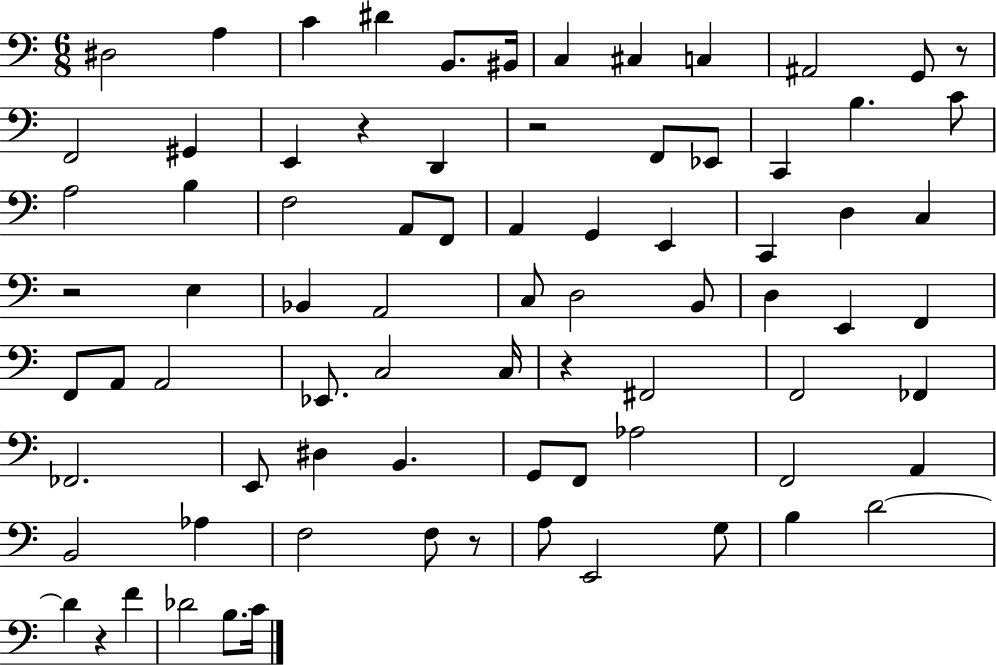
X:1
T:
M:6/8
L:1/8
K:C clef=bass
^D,4 A,2 | C2 ^D2 B,,3/2 ^B,,/2 | C,2 ^C,2 =C,2 | ^A,,4 G,, z |
F,,4 ^G,,2 | E,,2 z2 D,,2 | z4 F,, _E,, | C,,2 B,3 C |
A,4 B,2 | F,4 A,, F,, | A,,2 G,,2 E,,2 | C,,2 D,2 C,2 |
z4 E,2 | _B,,2 A,,4 | C, D,4 B,, | D,2 E,,2 F,,2 |
F,, A,, A,,4 | _E,,3/2 C,4 C,/2 | z2 ^F,,4 | F,,4 _F,,2 |
_F,,6 | E,, ^D,2 B,,3 | G,, F,, _A,4 | F,,4 A,,2 |
B,,4 _A,2 | F,4 F, z | A, E,,4 G, | B,2 D4- |
D2 z2 F2 | _D4 B,3/2 C/2 |]